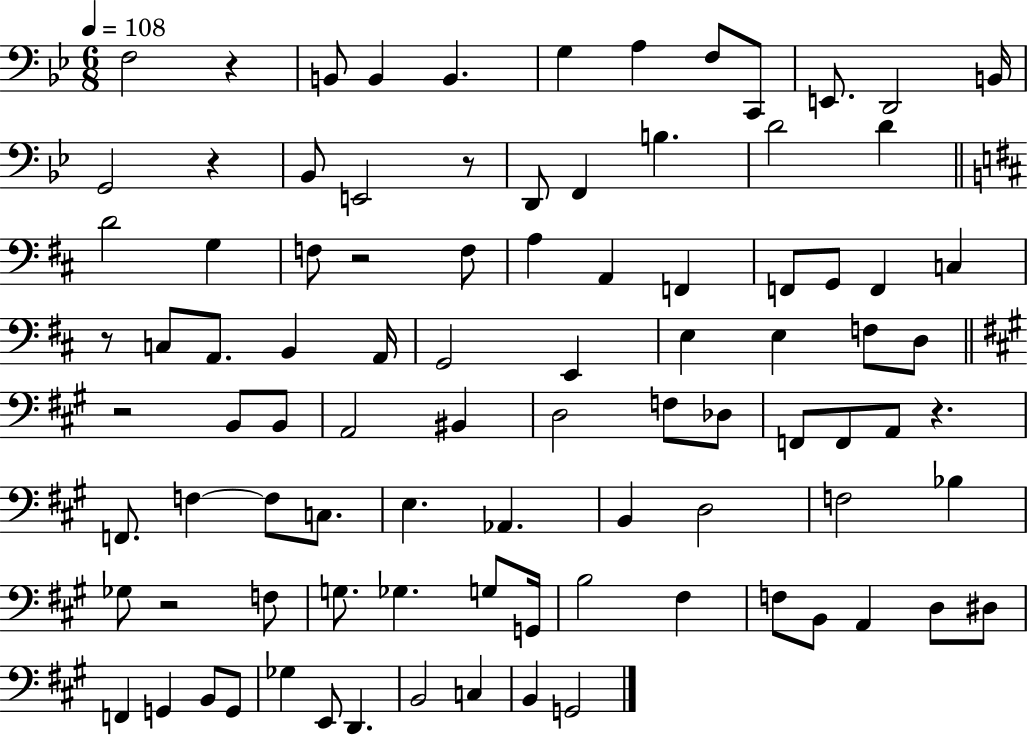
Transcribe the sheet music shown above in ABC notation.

X:1
T:
M:6/8
L:1/8
Q:1/4=108
K:Bb clef=bass
F,4 z2 | =B,, =B,,2 =B,,3 | G,2 A,2 F, C,, | =E,,3/2 D,,4 =B,,/2 |
G,,4 z2 | B,, =E,,4 z | D,, F,,2 =B,3 | D4 D2 ||
K:D clef=bass
D4 G,2 | =F, z4 =F, | A,2 A,,2 =F,,2 | =F,, G,, =F,,2 =C,2 |
z =C, A,,3/2 B,,2 A,,/2 | G,,4 E,,2 | E,2 E,2 =F, D, ||
K:A clef=bass
z4 B,, B,, | A,,4 ^B,,2 | D,4 =F, _D, | =F,, =F,, A,, z3 |
=F,,3/2 =F,2- =F, =C,3/2 | E,3 _A,,3 | B,,2 D,4 | =F,4 _B,2 |
_G, z4 =F, | =G,3/2 _G,3 =G, =G,,/2 | B,4 F,2 | =F, B,, A,,2 D, ^D, |
=F,,2 =G,,2 B,, =G,, | _G,2 E,, D,,3 | B,,4 =C,2 | B,,2 =G,,4 |]